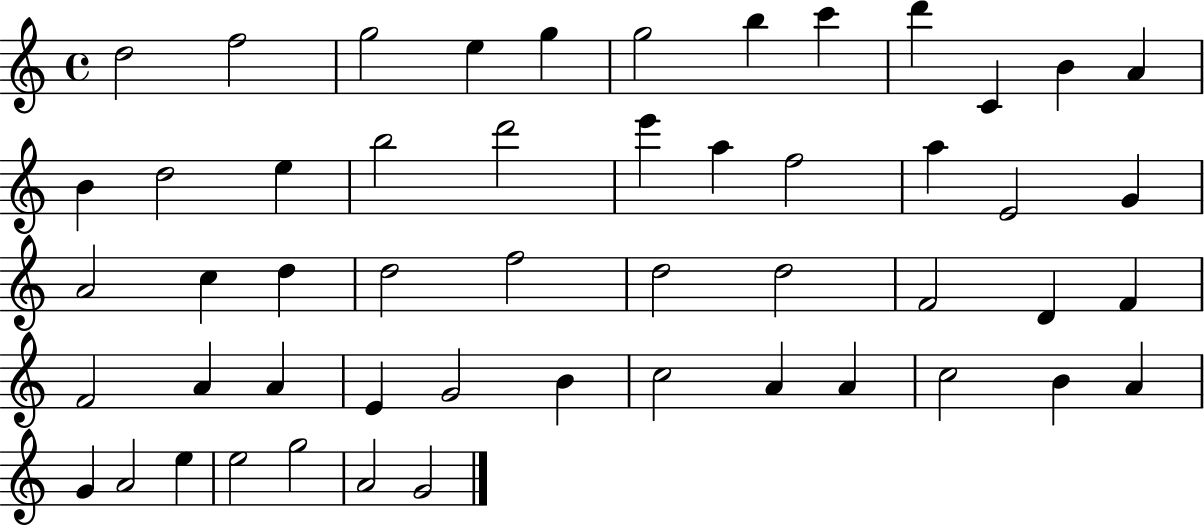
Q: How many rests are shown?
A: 0